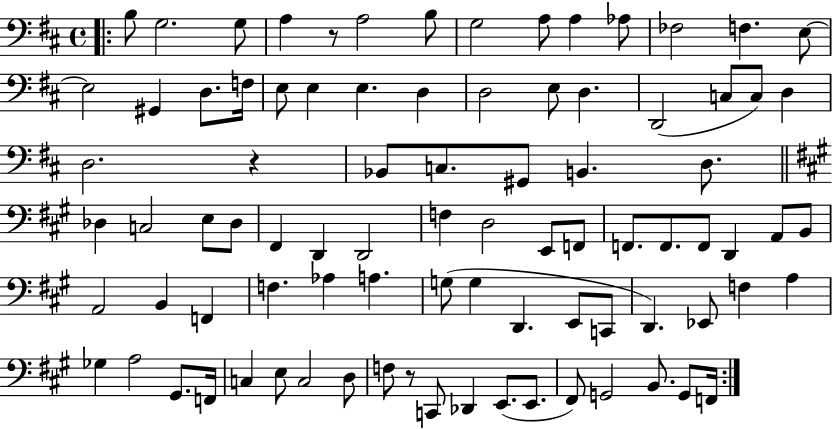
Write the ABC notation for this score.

X:1
T:
M:C
L:1/8
K:D clef=bass
|: B, G,6 G, | A,2 z A,4 B, | G,4 A, A,2 _A, | _F,4 =F,3 E,- |
E,4 ^G,,2 D,3/2 =F,/2 | E, E,2 E,3 D,2 | D,4 E, D,3 | (D,,4 =C, =C,) D,2 |
D,6 z2 | _B,, =C,3/2 ^G,, =B,,3 D,3/2 ||
K:A clef=bass
_D,2 =C,4 E, _D, | F,,2 D,,2 D,,4 | =F,2 D,4 E,, =F,, | =F,,3/2 =F,,3/2 =F,, D,,2 A,, B,, |
A,,4 B,,2 =F,,2 | =F,3 _A,2 =A,3 | (=G, =G,2 D,,3 E,, =C,, | D,,3) _E,, =F,2 A,2 |
_G,2 A,4 ^G,,3/2 =F,,/2 | =C,2 E, =C,4 D, | =F, z =C,, _D,,2 (E,,3/2 E,,3/2 | F,,) =G,,4 B,,3/2 =G,, =F,,/2 :|